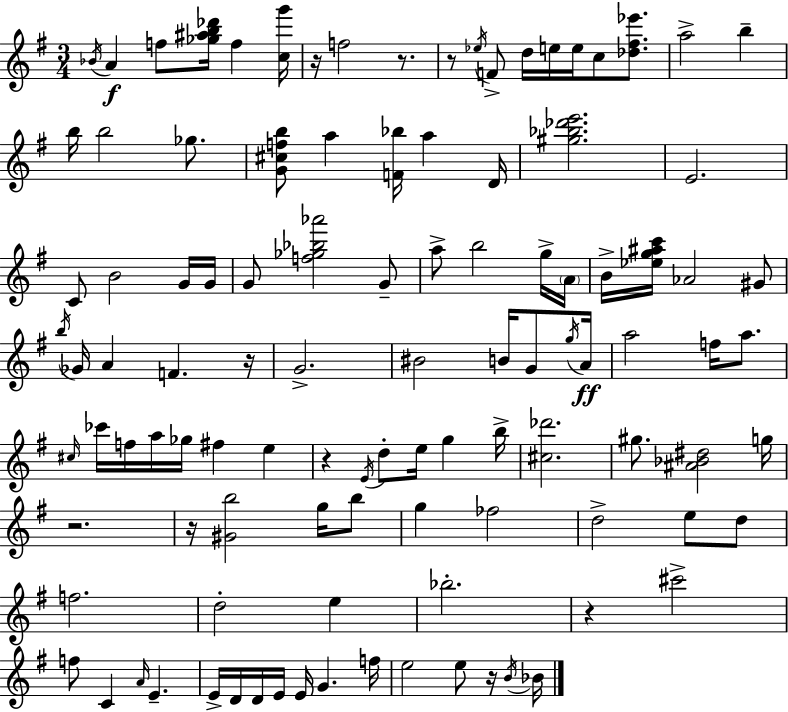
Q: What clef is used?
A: treble